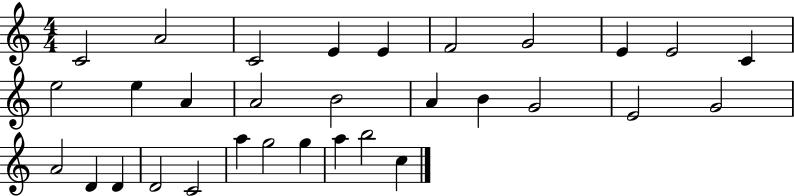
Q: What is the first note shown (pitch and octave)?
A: C4